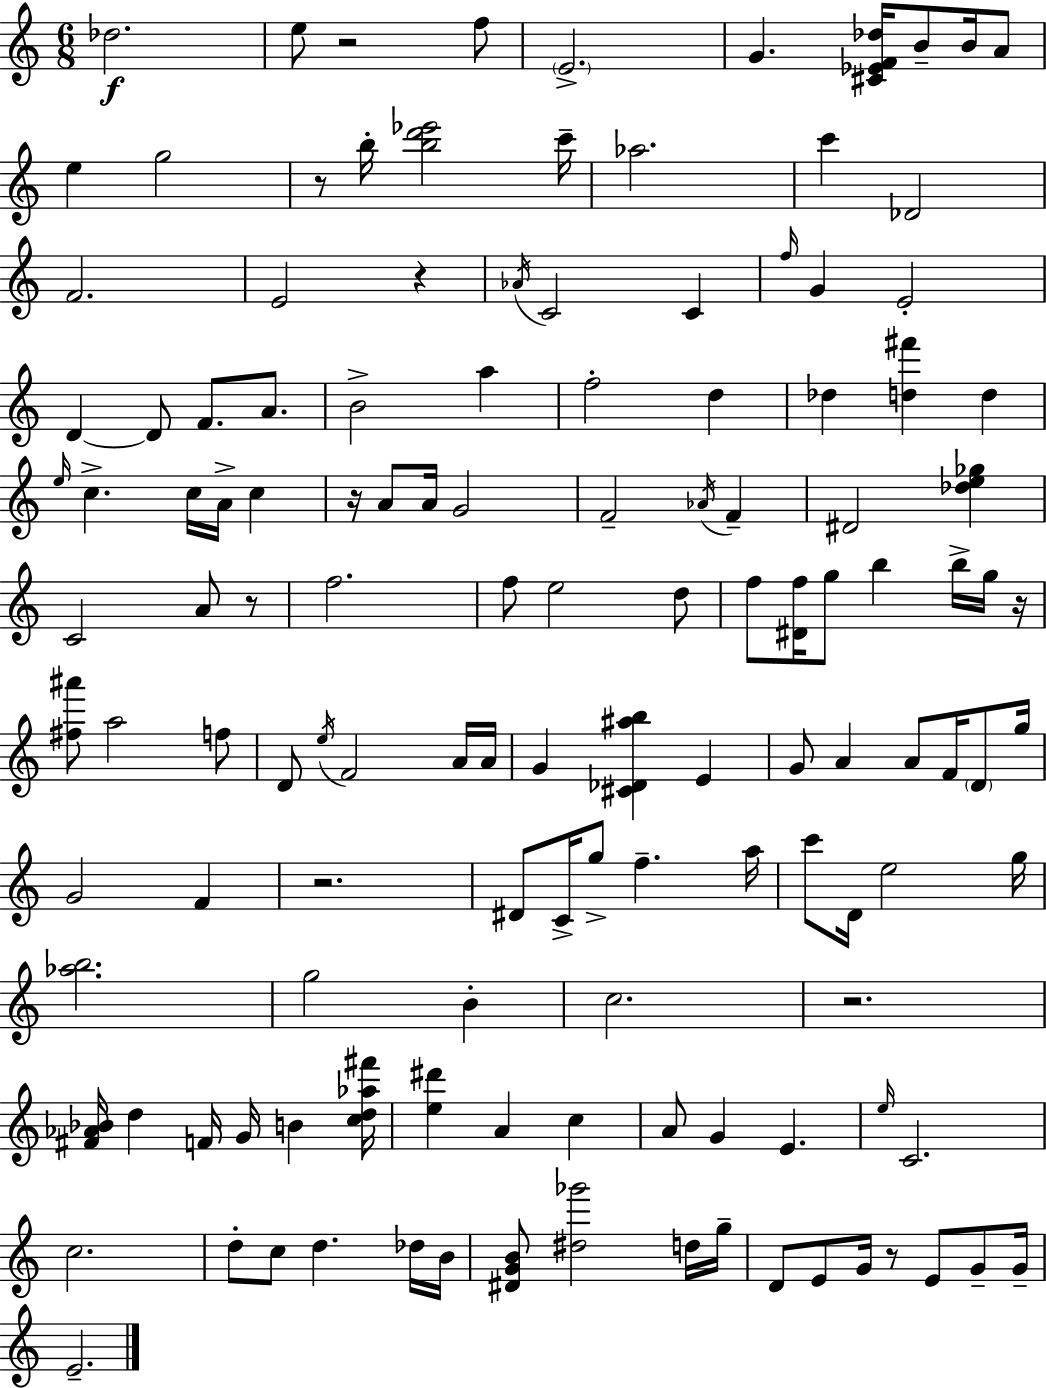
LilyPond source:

{
  \clef treble
  \numericTimeSignature
  \time 6/8
  \key c \major
  des''2.\f | e''8 r2 f''8 | \parenthesize e'2.-> | g'4. <cis' ees' f' des''>16 b'8-- b'16 a'8 | \break e''4 g''2 | r8 b''16-. <b'' d''' ees'''>2 c'''16-- | aes''2. | c'''4 des'2 | \break f'2. | e'2 r4 | \acciaccatura { aes'16 } c'2 c'4 | \grace { f''16 } g'4 e'2-. | \break d'4~ d'8 f'8. a'8. | b'2-> a''4 | f''2-. d''4 | des''4 <d'' fis'''>4 d''4 | \break \grace { e''16 } c''4.-> c''16 a'16-> c''4 | r16 a'8 a'16 g'2 | f'2-- \acciaccatura { aes'16 } f'4-- | dis'2 <des'' e'' ges''>4 | \break c'2 a'8 r8 | f''2. | f''8 e''2 d''8 | f''8 <dis' f''>16 g''8 b''4 b''16-> g''16 r16 | \break <fis'' ais'''>8 a''2 f''8 | d'8 \acciaccatura { e''16 } f'2 a'16 a'16 | g'4 <cis' des' ais'' b''>4 e'4 | g'8 a'4 a'8 f'16 \parenthesize d'8 g''16 | \break g'2 f'4 | r2. | dis'8 c'16-> g''8-> f''4.-- a''16 | c'''8 d'16 e''2 g''16 | \break <aes'' b''>2. | g''2 b'4-. | c''2. | r2. | \break <fis' aes' bes'>16 d''4 f'16 g'16 b'4 <c'' d'' aes'' fis'''>16 | <e'' dis'''>4 a'4 c''4 | a'8 g'4 e'4. | \grace { e''16 } c'2. | \break c''2. | d''8-. c''8 d''4. des''16 b'16 | <dis' g' b'>8 <dis'' ges'''>2 d''16 g''16-- | d'8 e'8 g'16 r8 e'8 g'8-- g'16-- | \break e'2.-- | \bar "|."
}